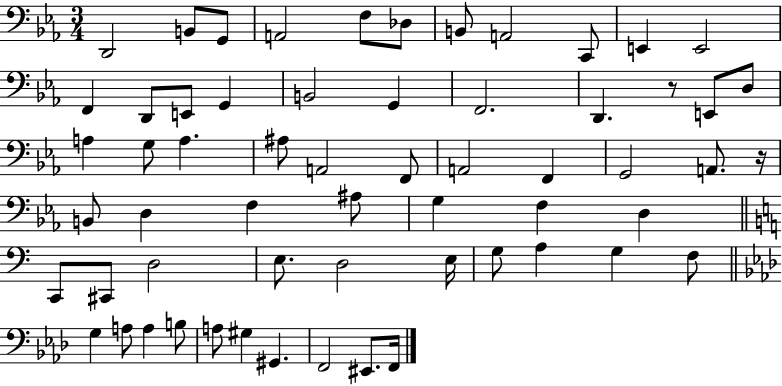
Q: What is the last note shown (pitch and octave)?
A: F2